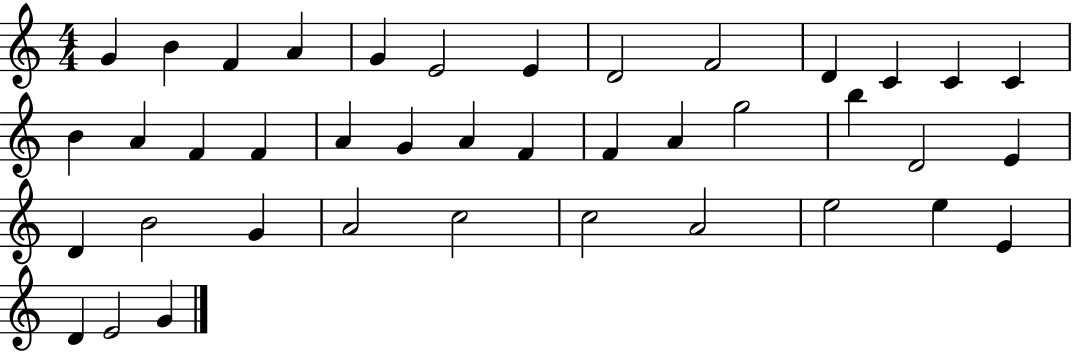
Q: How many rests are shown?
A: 0